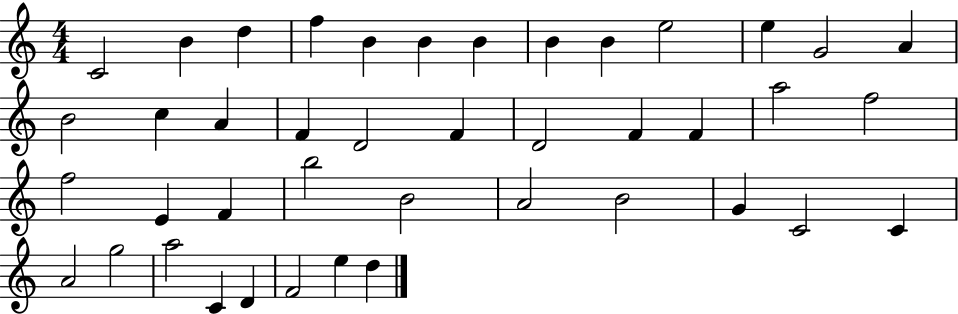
C4/h B4/q D5/q F5/q B4/q B4/q B4/q B4/q B4/q E5/h E5/q G4/h A4/q B4/h C5/q A4/q F4/q D4/h F4/q D4/h F4/q F4/q A5/h F5/h F5/h E4/q F4/q B5/h B4/h A4/h B4/h G4/q C4/h C4/q A4/h G5/h A5/h C4/q D4/q F4/h E5/q D5/q